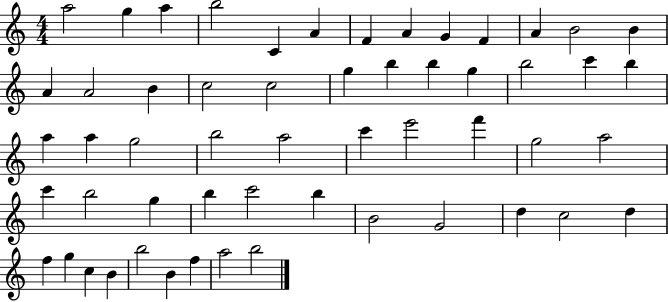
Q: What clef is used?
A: treble